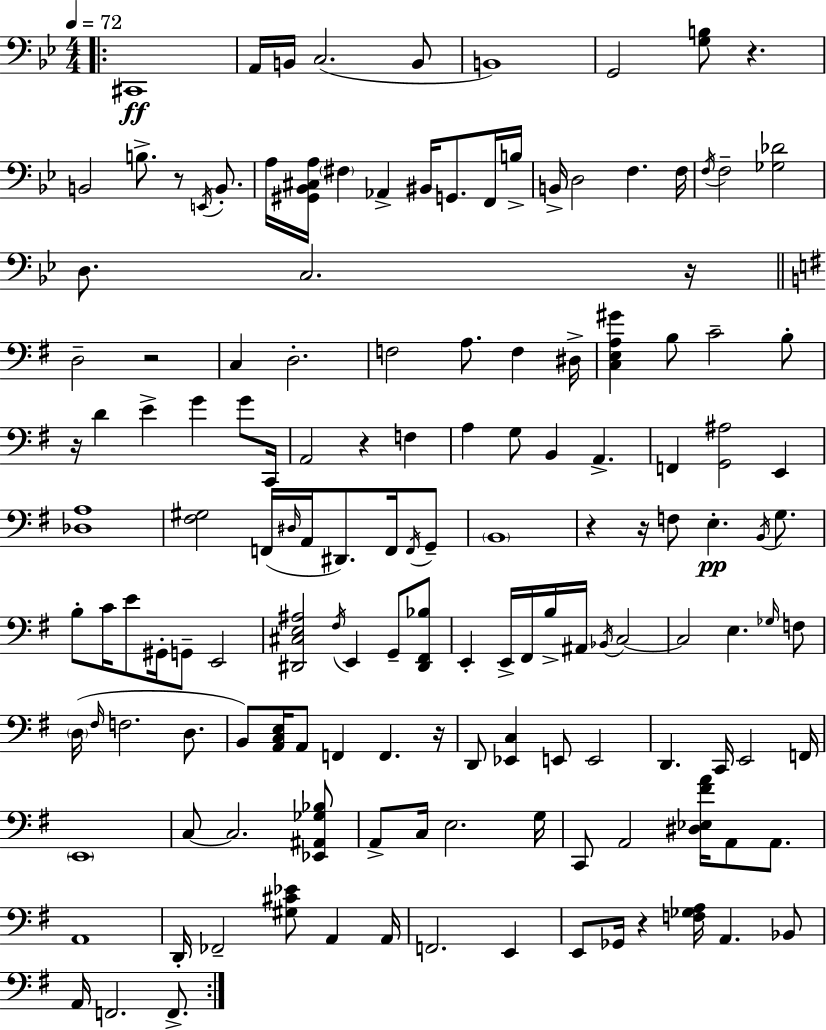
X:1
T:
M:4/4
L:1/8
Q:1/4=72
K:Gm clef=bass
|: !ff!^C,,8 | A,,/2 =B,,/2 (C,6 =B,, | =B,,8) | G,,4 [G,=B,] z3 |
=B,,4 !accent!=B,3/2 z {/=E,,/2} .=B,,3/2 | A,/2 [^G,,B,,^C,A,]/2 ^F,2 !accent!_A,,2 ^B,,/2 =G,,3/2 =F,,/2 !accent!=B,/2 | !accent!=B,,/2 D,4 F,3 F,/2 | {/F,/2} !tenuto!F,4 [_G,_D]4 |
D,3/2 C,6 z/2 ||
K:G clef=bass
!tenuto!D,4 z4 | C,2 .D,6 | =F,4 A,3/2 =F,2 !accent!^D,/2 | [C,E,A,^G]2 B, !tenuto!C4 .B, |
z/2 D2 !accent!E2 G2 G C,,/2 | A,,4 z2 =F,2 | A,2 G, B,,2 !accent!A,,3 | =F,,2 [G,,^A,]4 E,,2 |
[_D,A,]8 | [F,^G,]4 (=F,,/2 {^D,/2} A,,/2 ^D,,3/2) =F,,/2 {/=F,,/2} !tenuto!=G,, | B,,8 | z2 z/2 =F, !pp!.E,3 {/B,,/2} G,3/2 |
.B, C/2 E .^G,,/2 !tenuto!=G,, E,,4 | [^D,,^C,E,^A,]4 {/F,/2} E,,2 !tenuto!G,, [^D,,F,,_B,] | .E,,2 !accent!E,,/2 F,,/2 !accent!B,/2 ^A,,/2 {/_B,,/2} C,4- | C,4 E,3 {_G,/2} =F, |
(D,/2 {F,/2} =F,6 D,3/2 | B,,) [A,,C,E,]/2 A,, =F,,2 =F,,3 z/2 | D,, [_E,,C,]2 =E,, =E,,4 | D,,3 C,,/2 E,,4 =F,,/2 |
E,,8 | C,- C,6 [_E,,^A,,_G,_B,] | !accent!A,, C,/2 E,6 G,/2 | C,, A,,4 [^D,_E,FA]/2 A,, A,,3/2 |
A,,8 | .D,,/2 !tenuto!_F,,4 [^G,^C_E] A,,2 A,,/2 | =F,,6 E,,2 | E,, _G,,/2 z2 [=F,_G,A,]/2 A,,3 _B,, |
A,,/2 =F,,6 !accent!=F,,3/2 :|